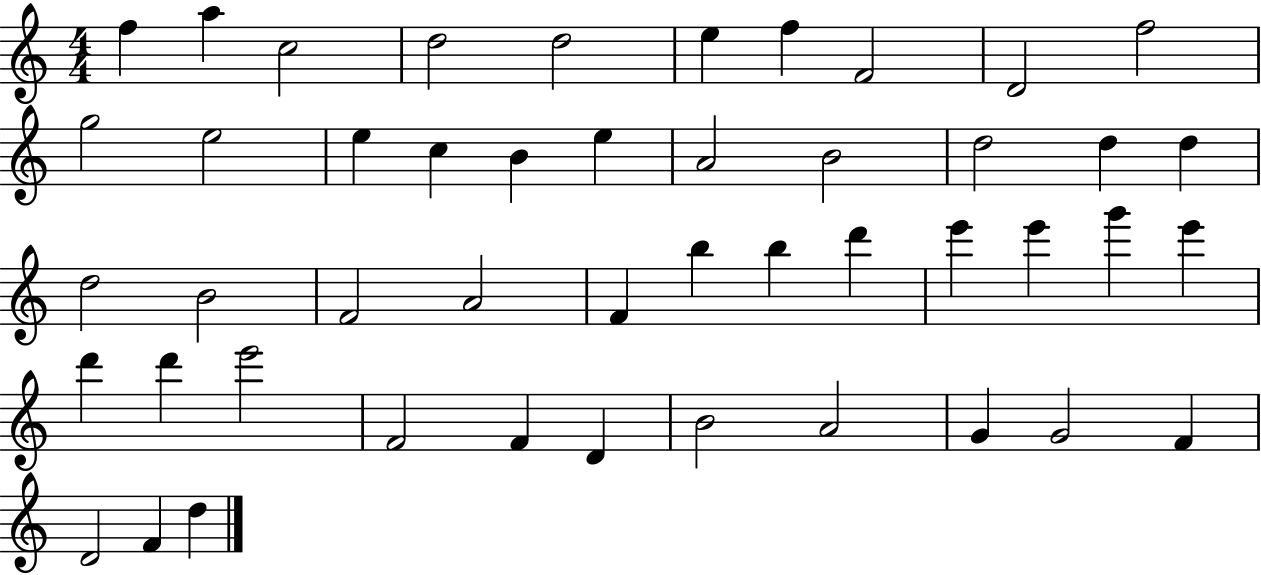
X:1
T:
M:4/4
L:1/8
K:C
f2 a2 c4 | d4 d4 | e2 f2 F4 | D4 f4 |
g4 e4 | e2 c2 B2 e2 | A4 B4 | d4 d2 d2 |
d4 B4 | F4 A4 | F2 b2 b2 d'2 | e'2 e'2 g'2 e'2 |
d'2 d'2 e'4 | F4 F2 D2 | B4 A4 | G2 G4 F2 |
D4 F2 d2 |]